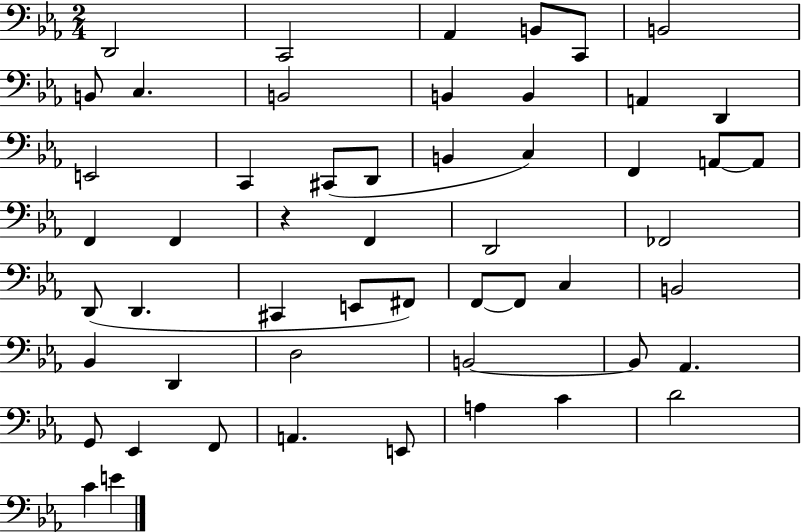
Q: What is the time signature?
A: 2/4